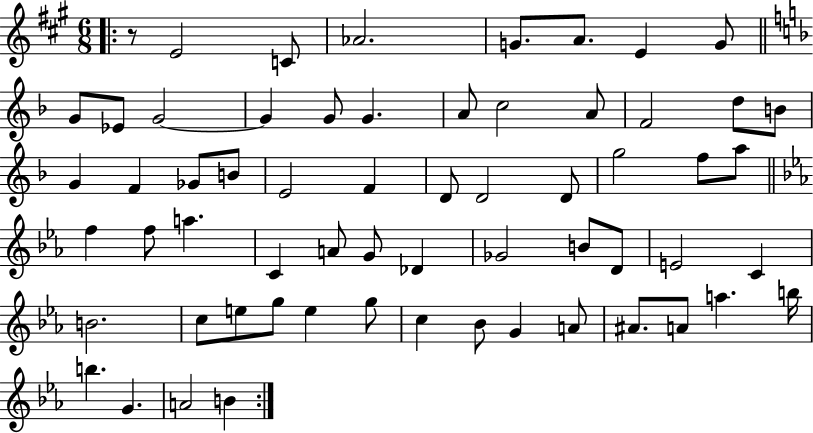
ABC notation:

X:1
T:
M:6/8
L:1/8
K:A
|: z E4 =C | _A6 | =G3/2 A3/2 E2 =G ||
K:F
G _E G4- | G2 G G3 | A c4 A | F4 d =B |
G2 F2 _G =B | E4 F2 | D D4 D | g4 f a ||
K:Eb
f2 f =a3 | C2 =A G _D2 | _G4 =B D | =E4 C2 |
=B6 | c =e g =e2 g | c2 B G2 =A | ^A3/2 =A =a3 =b/2 |
=b3 G3 | =A4 =B2 :|